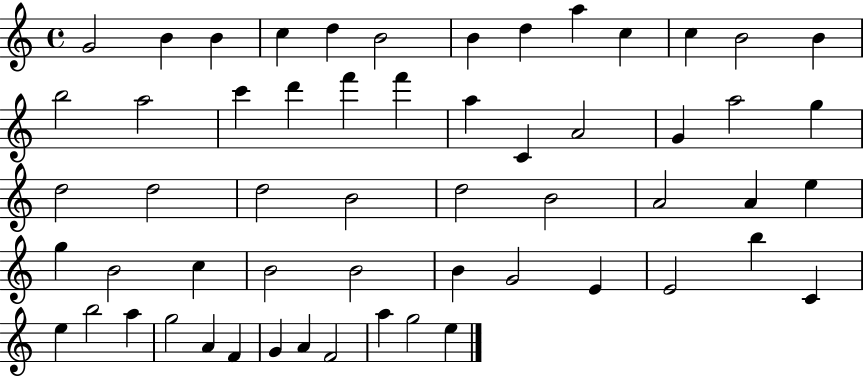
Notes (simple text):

G4/h B4/q B4/q C5/q D5/q B4/h B4/q D5/q A5/q C5/q C5/q B4/h B4/q B5/h A5/h C6/q D6/q F6/q F6/q A5/q C4/q A4/h G4/q A5/h G5/q D5/h D5/h D5/h B4/h D5/h B4/h A4/h A4/q E5/q G5/q B4/h C5/q B4/h B4/h B4/q G4/h E4/q E4/h B5/q C4/q E5/q B5/h A5/q G5/h A4/q F4/q G4/q A4/q F4/h A5/q G5/h E5/q